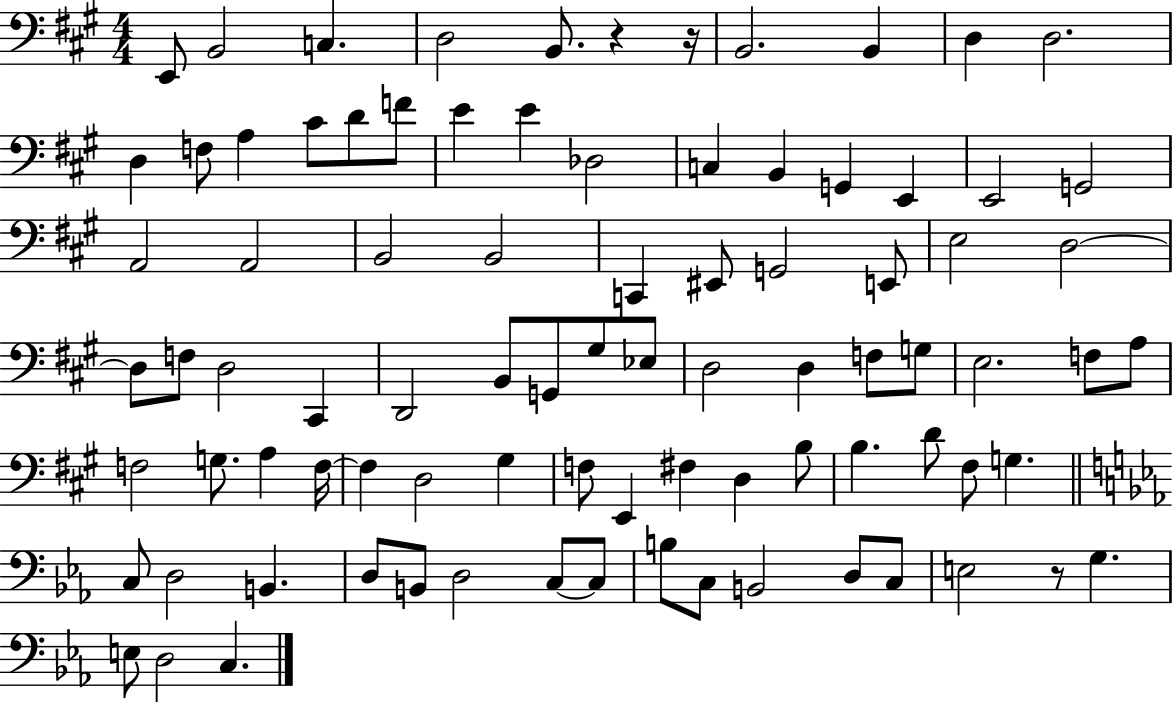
E2/e B2/h C3/q. D3/h B2/e. R/q R/s B2/h. B2/q D3/q D3/h. D3/q F3/e A3/q C#4/e D4/e F4/e E4/q E4/q Db3/h C3/q B2/q G2/q E2/q E2/h G2/h A2/h A2/h B2/h B2/h C2/q E#2/e G2/h E2/e E3/h D3/h D3/e F3/e D3/h C#2/q D2/h B2/e G2/e G#3/e Eb3/e D3/h D3/q F3/e G3/e E3/h. F3/e A3/e F3/h G3/e. A3/q F3/s F3/q D3/h G#3/q F3/e E2/q F#3/q D3/q B3/e B3/q. D4/e F#3/e G3/q. C3/e D3/h B2/q. D3/e B2/e D3/h C3/e C3/e B3/e C3/e B2/h D3/e C3/e E3/h R/e G3/q. E3/e D3/h C3/q.